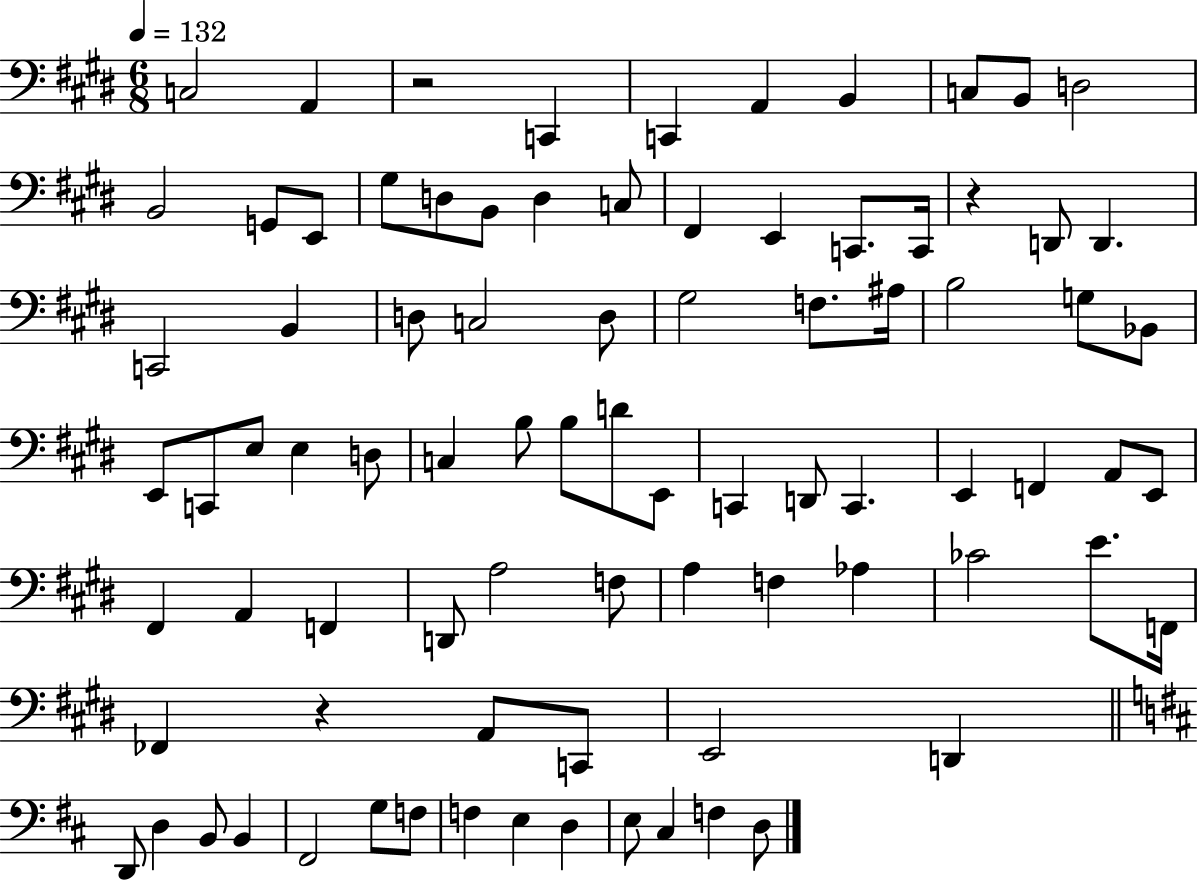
C3/h A2/q R/h C2/q C2/q A2/q B2/q C3/e B2/e D3/h B2/h G2/e E2/e G#3/e D3/e B2/e D3/q C3/e F#2/q E2/q C2/e. C2/s R/q D2/e D2/q. C2/h B2/q D3/e C3/h D3/e G#3/h F3/e. A#3/s B3/h G3/e Bb2/e E2/e C2/e E3/e E3/q D3/e C3/q B3/e B3/e D4/e E2/e C2/q D2/e C2/q. E2/q F2/q A2/e E2/e F#2/q A2/q F2/q D2/e A3/h F3/e A3/q F3/q Ab3/q Cb4/h E4/e. F2/s Fb2/q R/q A2/e C2/e E2/h D2/q D2/e D3/q B2/e B2/q F#2/h G3/e F3/e F3/q E3/q D3/q E3/e C#3/q F3/q D3/e